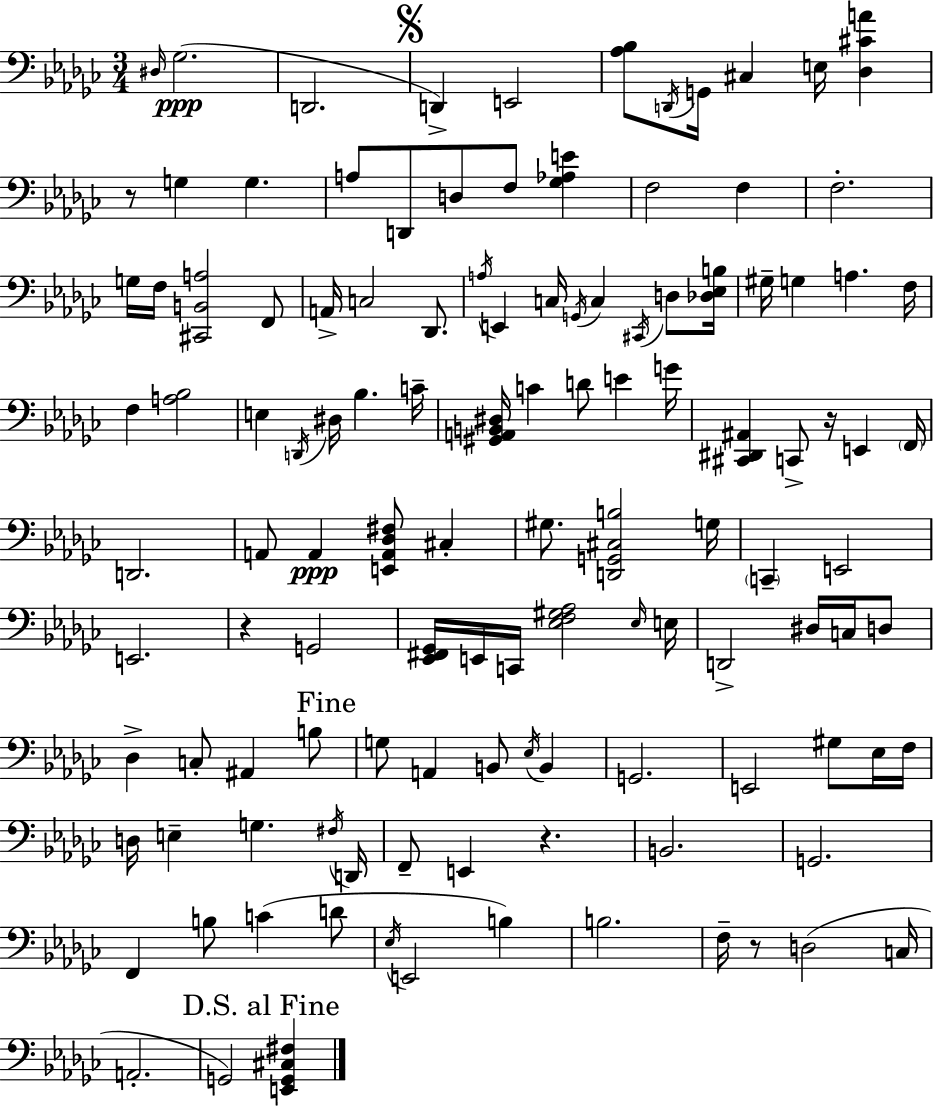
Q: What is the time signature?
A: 3/4